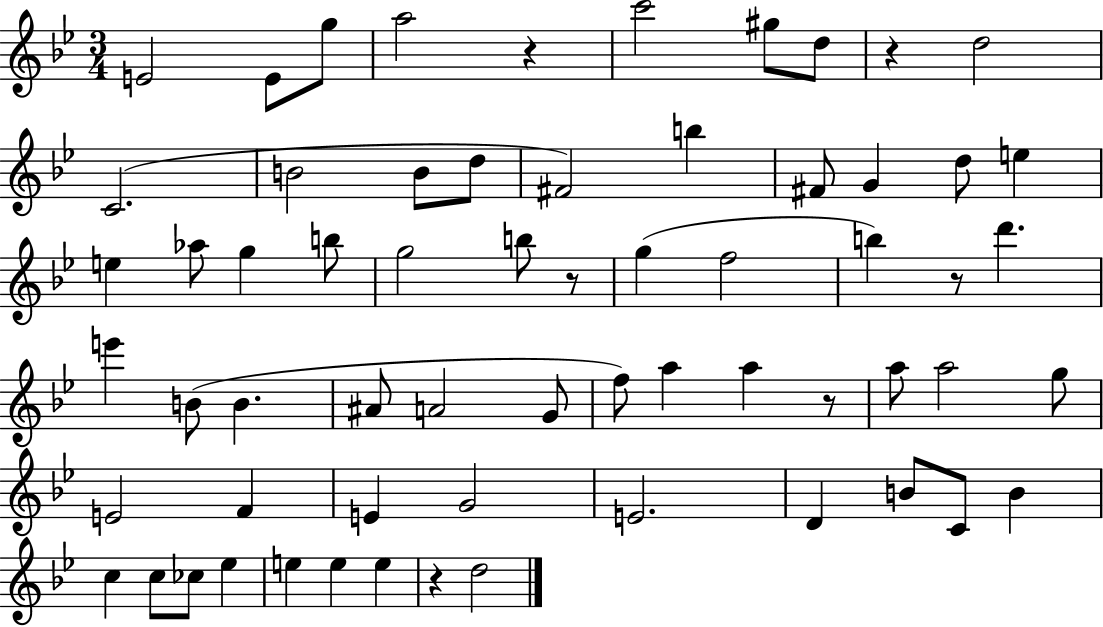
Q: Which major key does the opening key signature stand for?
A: Bb major